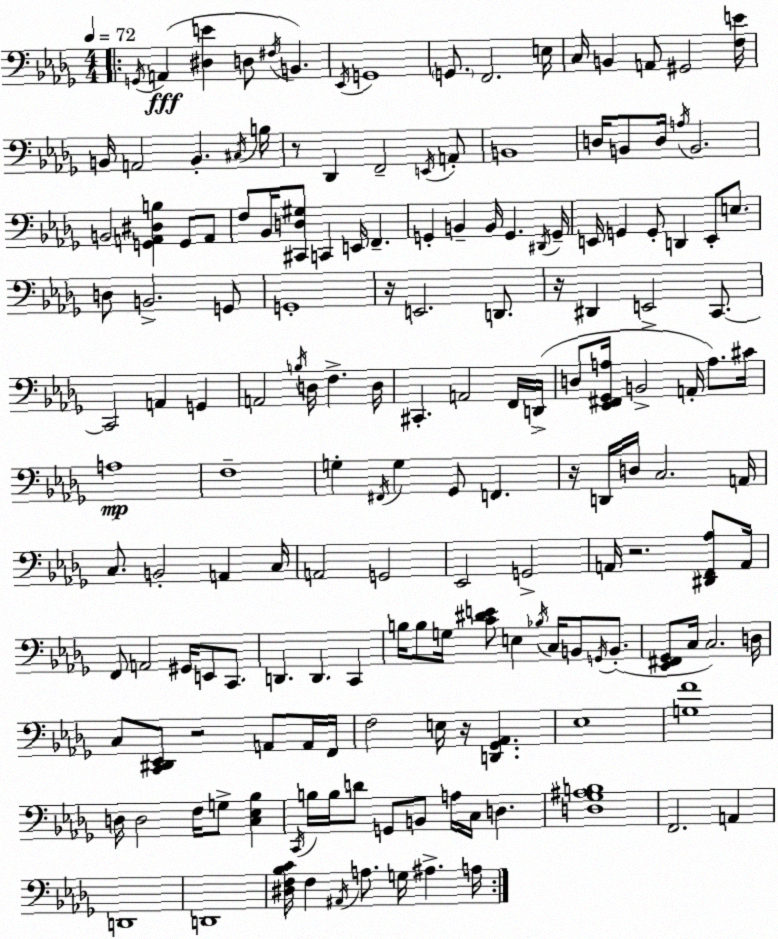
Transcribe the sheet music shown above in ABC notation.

X:1
T:
M:4/4
L:1/8
Q:1/4=72
K:Bbm clef=bass
|: {/=G,,/2} (!fff!=A,,2 [^D,=E]2 =D, {/^F,/2} =B,,3) | {/E,,/2} =G,,8 | =G,,3/2 F,,6 =E,/2 | C,/2 =B,,2 =A,, ^G,,4 [F,=E]/2 |
=B,,/2 =A,,4 .=B,,3 {/^C,/2} =B,/2 | z D,,2 !tenuto!F,,4 {/=E,,/2} .=A,, | =B,,8 | =D,/2 =B,, =D,/2 {/=A,/2} =B,,6 |
=B,,4 [=G,,=A,,^D,=B,]2 =G,, =A,, | F, B,,/2 [^C,,=D,^G,] =C,,2 =E,,/2 !tenuto!F,,3 | .=G,,2 !tenuto!=B,,2 =B,,/2 =G,,3 {/^D,,/2} !tenuto!=G,,/2 | =E,,/2 =G,,2 .=G,, =D,,2 .=E,, =E,3/2 |
=D, !accent!=B,,6 =G,, | .=G,,8 | z/2 =E,,6 =D,,3/2 | z/2 ^D,,2 !accent!=E,,4 C,,3/2- |
C,,4 =A,,2 =G,,2 | =A,,4 {/=B,/2} =D,/2 !accent!F,3 =D,/2 | .^C,,3 =A,,4 F,,/2 (!accent!=D,,/2 | =D, [E,,^F,,G,,=A,]/2 !accent!=B,,4 .=A,,/2 =A,3/2) ^C/2 |
!mp!=A,8 | !tenuto!F,8 | .=G,2 {/^F,,/2} =G,2 _G,, =F,,3 | z/2 =D,,/2 =D,/2 C,6 =A,,/2 |
C,3/2 .=B,,4 =A,,2 C,/2 | =A,,4 =G,,4 | E,,4 !accent!=G,,4 | =A,,/2 z6 [^D,,F,,_A,] =A,,/2 |
F,, =A,,4 ^G,,/2 =E,, C,,3/2 | =D,,3 =D,,3 C,,2 | =B,/2 =B, =G,/2 [C^D=E] =E,2 {/_B,/2} C,/2 =B,, {/=G,,/2} (.=B,,3/2 | [E,,^F,,G,,] C,/2 C,6) =D,/2 |
C, [C,,^D,,E,,] z4 =A,, =A,,/2 F,,/2 | F,4 =E,/2 z/2 [=D,,G,,A,,]3 | E,8 | [=G,F]8 |
=D,/2 =D,4 F,/2 !accent!=G, [C,E,B,]2 | {/C,,/2} =B,/2 =B,/2 =D =G,, =B,, =A,/2 C,/2 =D,3 | [=D,G,^A,=B,]8 | F,,6 =A,,2 |
=D,,8 | =D,,8 | [^D,F,B,C]/2 F,2 {/^A,,/2} =A,3/2 =G,/2 !accent!^A,3 =A,/2 :|